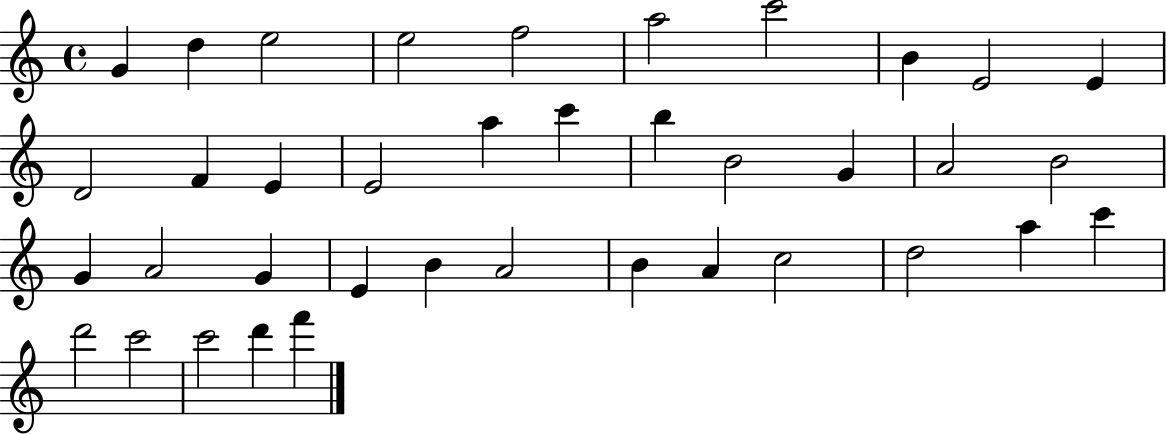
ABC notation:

X:1
T:
M:C
L:1/8
K:C
G2 d2 e4 | e4 f4 | a4 c'4 | B2 E4 E2 |
D4 F2 E2 | E4 a2 c'2 | b2 B4 G2 | A4 B4 |
G2 A4 G2 | E2 B2 A4 | B2 A2 c4 | d4 a2 c'2 |
d'4 c'4 | c'4 d'2 f'2 |]